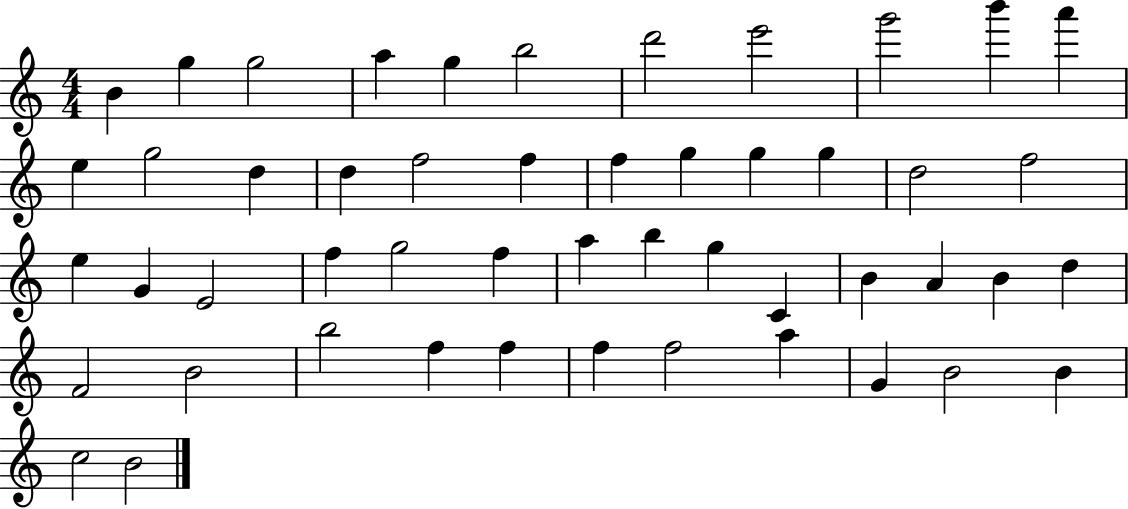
B4/q G5/q G5/h A5/q G5/q B5/h D6/h E6/h G6/h B6/q A6/q E5/q G5/h D5/q D5/q F5/h F5/q F5/q G5/q G5/q G5/q D5/h F5/h E5/q G4/q E4/h F5/q G5/h F5/q A5/q B5/q G5/q C4/q B4/q A4/q B4/q D5/q F4/h B4/h B5/h F5/q F5/q F5/q F5/h A5/q G4/q B4/h B4/q C5/h B4/h